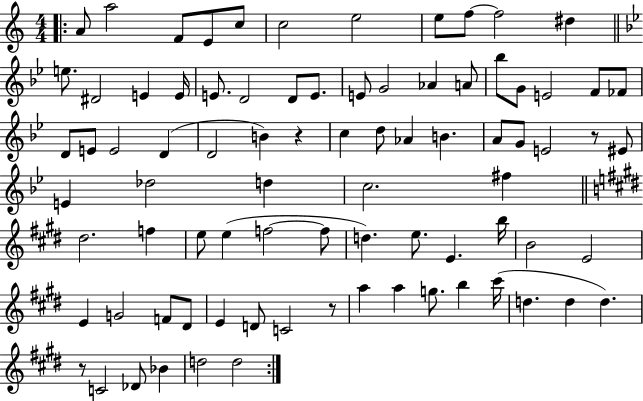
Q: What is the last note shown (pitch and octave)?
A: D5